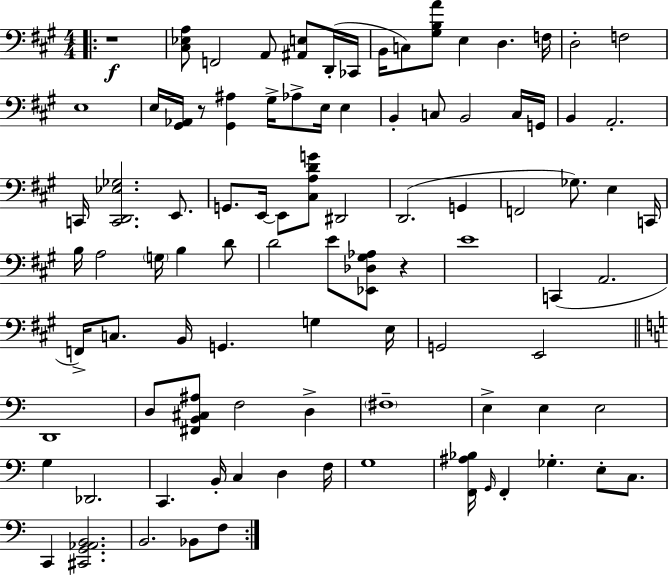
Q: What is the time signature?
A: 4/4